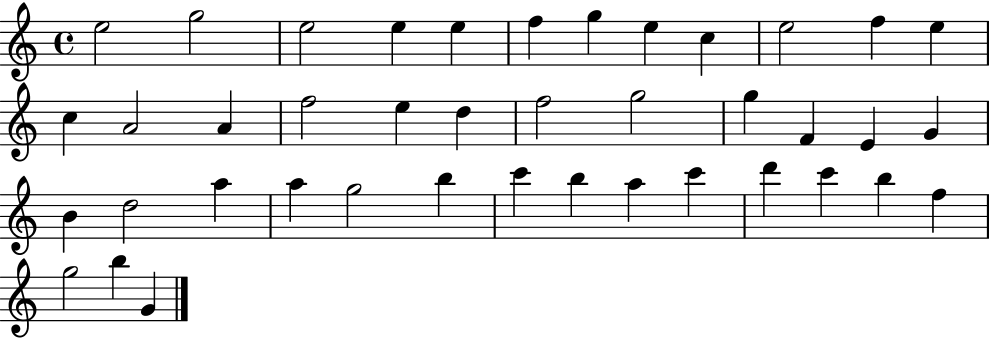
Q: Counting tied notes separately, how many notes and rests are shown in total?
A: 41